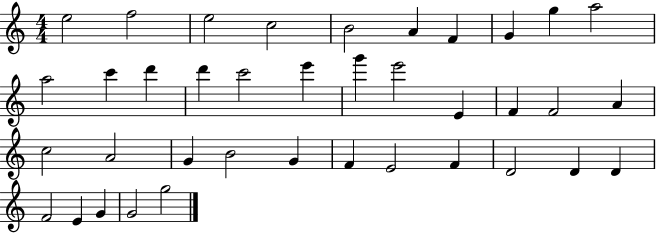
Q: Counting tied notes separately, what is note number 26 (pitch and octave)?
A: B4